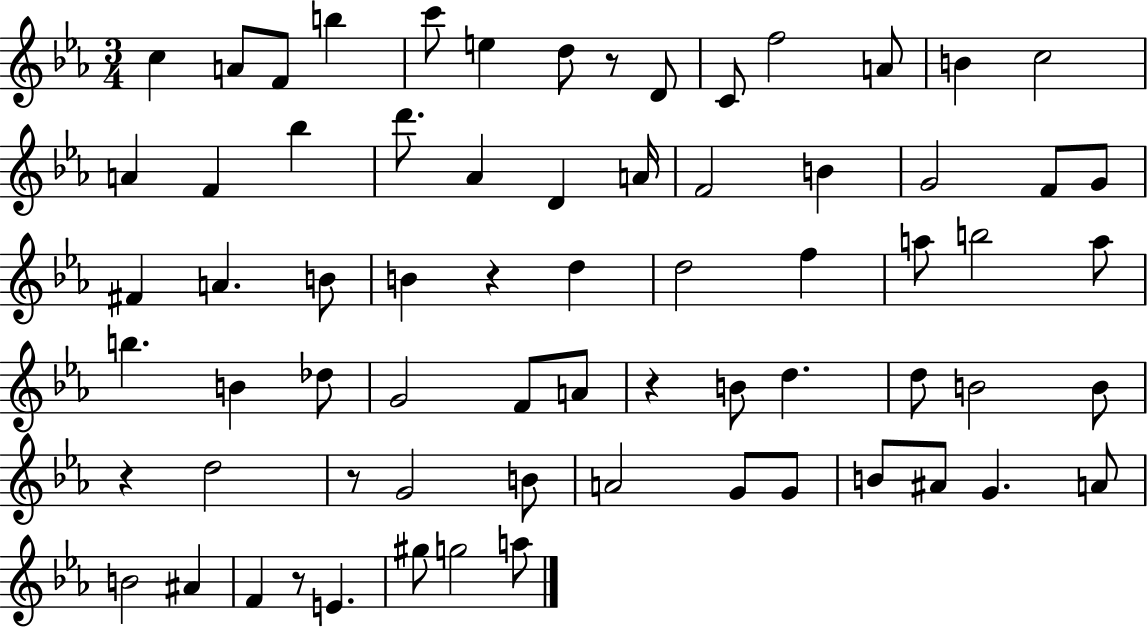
X:1
T:
M:3/4
L:1/8
K:Eb
c2 =A F =b2 | c' =e2 d z D | C f4 =A | =B2 c4 |
=A2 F2 b2 | d'3/2 A2 D2 =A/2 | F4 =B2 | G4 F G |
^F2 =A3 =B | =B2 z2 d2 | d4 f2 | =a =b4 =a |
=b3 =B2 _d | G4 F =A | z2 =B d3 | d =B4 =B |
z2 d4 | z G4 =B | =A4 G G | =B ^A G3 =A |
=B4 ^A2 | F2 z =E3 | ^g =g4 =a |]